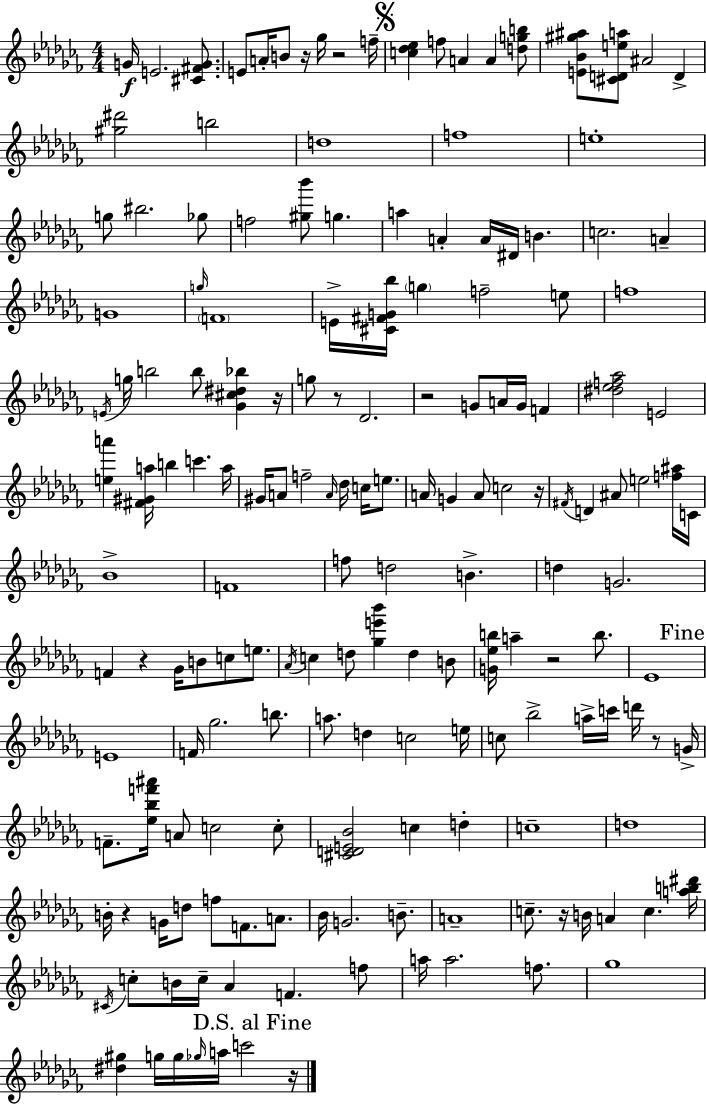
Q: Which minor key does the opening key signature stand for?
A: Ab minor